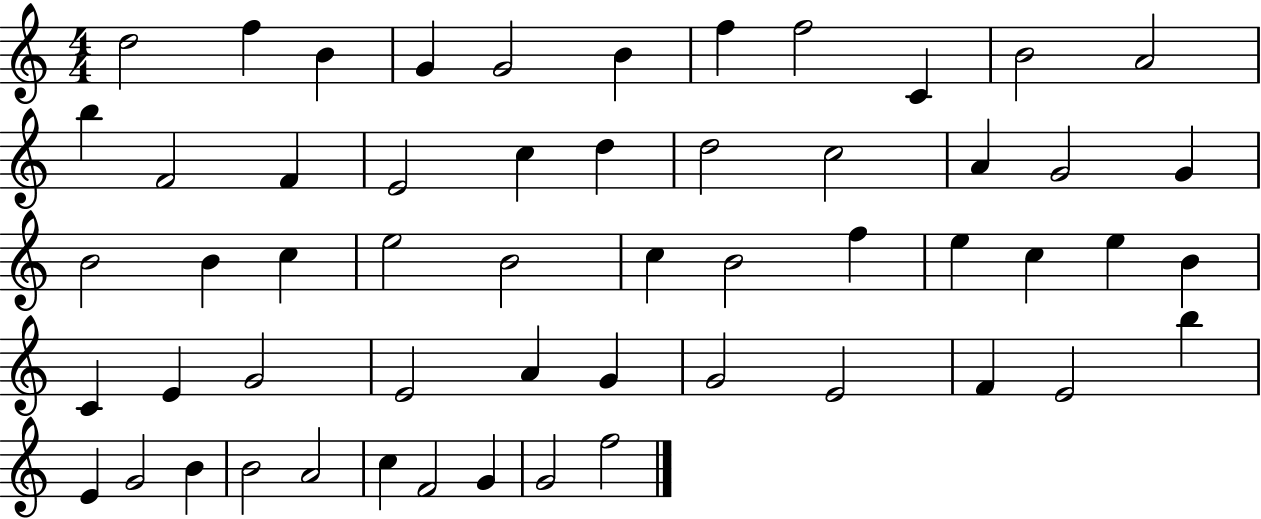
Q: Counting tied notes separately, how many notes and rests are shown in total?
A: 55